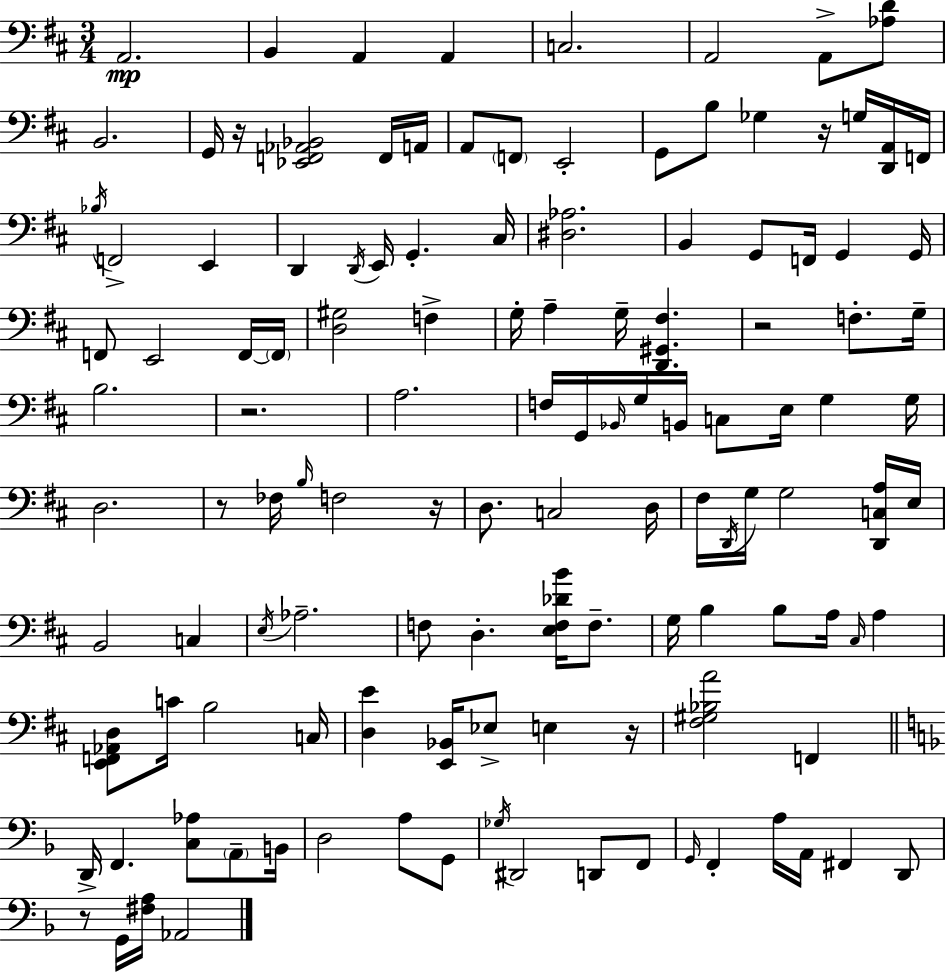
X:1
T:
M:3/4
L:1/8
K:D clef=bass
!mp!A,,6 | B,,2 A,,2 A,,2 | =C,6 | A,,4 !accent!A,, [_A,D] |
B,,6 | G,,/2 z/2 [_E,,=F,,_A,,_B,,]4 =F,,/2 =A,,/2 | A,, =F,, .E,,4 | G,, B, _G,2 z/2 =G,/2 [D,,A,,]/2 =F,,/2 |
{/_B,/2} !accent!=F,,4 E,,2 | D,,2 {/D,,/2} E,,/2 .G,,3 C,/2 | [^D,_A,]6 | B,,2 G,, =F,,/2 G,,2 G,,/2 |
=F,, E,,4 =F,,/2- =F,,/2 | [D,^G,]4 !accent!=F,2 | .G,/2 !tenuto!A,2 !tenuto!G,/2 [D,,^G,,F,]3 | z4 .=F,3/2 !tenuto!G,/2 |
B,6 | z6 | A,6 | =F,/2 G,,/2 {_B,,/2} G,/2 =B,,/2 =C, E,/2 G,2 G,/2 |
D,6 | z _F,/2 {B,/2} =F,4 z/2 | D,3/2 =C,4 D,/2 | F,/2 {/D,,/2} G,/2 G,4 [D,,=C,A,]/2 E,/2 |
B,,4 =C,2 | {/E,/2} !tenuto!_A,6 | =F, .D,3 [E,=F,_DB]/2 !tenuto!=F,3/2 | G,/2 B,2 B, A,/2 {C,/2} A,2 |
[E,,=F,,_A,,D,] =C/2 B,4 =C,/2 | [D,E]2 [E,,_B,,]/2 !accent!_E, =E,2 z/2 | [F,^G,_B,A]4 =F,,2 ||
K:Dm clef=bass
!accent!D,,/2 F,,3 [C,_A,] !tenuto!=A,, =B,,/2 | D,4 A, G,, | {/_G,/2} ^D,,4 =D,, F,, | {G,,/2} .F,,2 A,/2 A,,/2 ^F,,2 D,, |
z G,,/2 [^F,A,]/2 _A,,4 |]